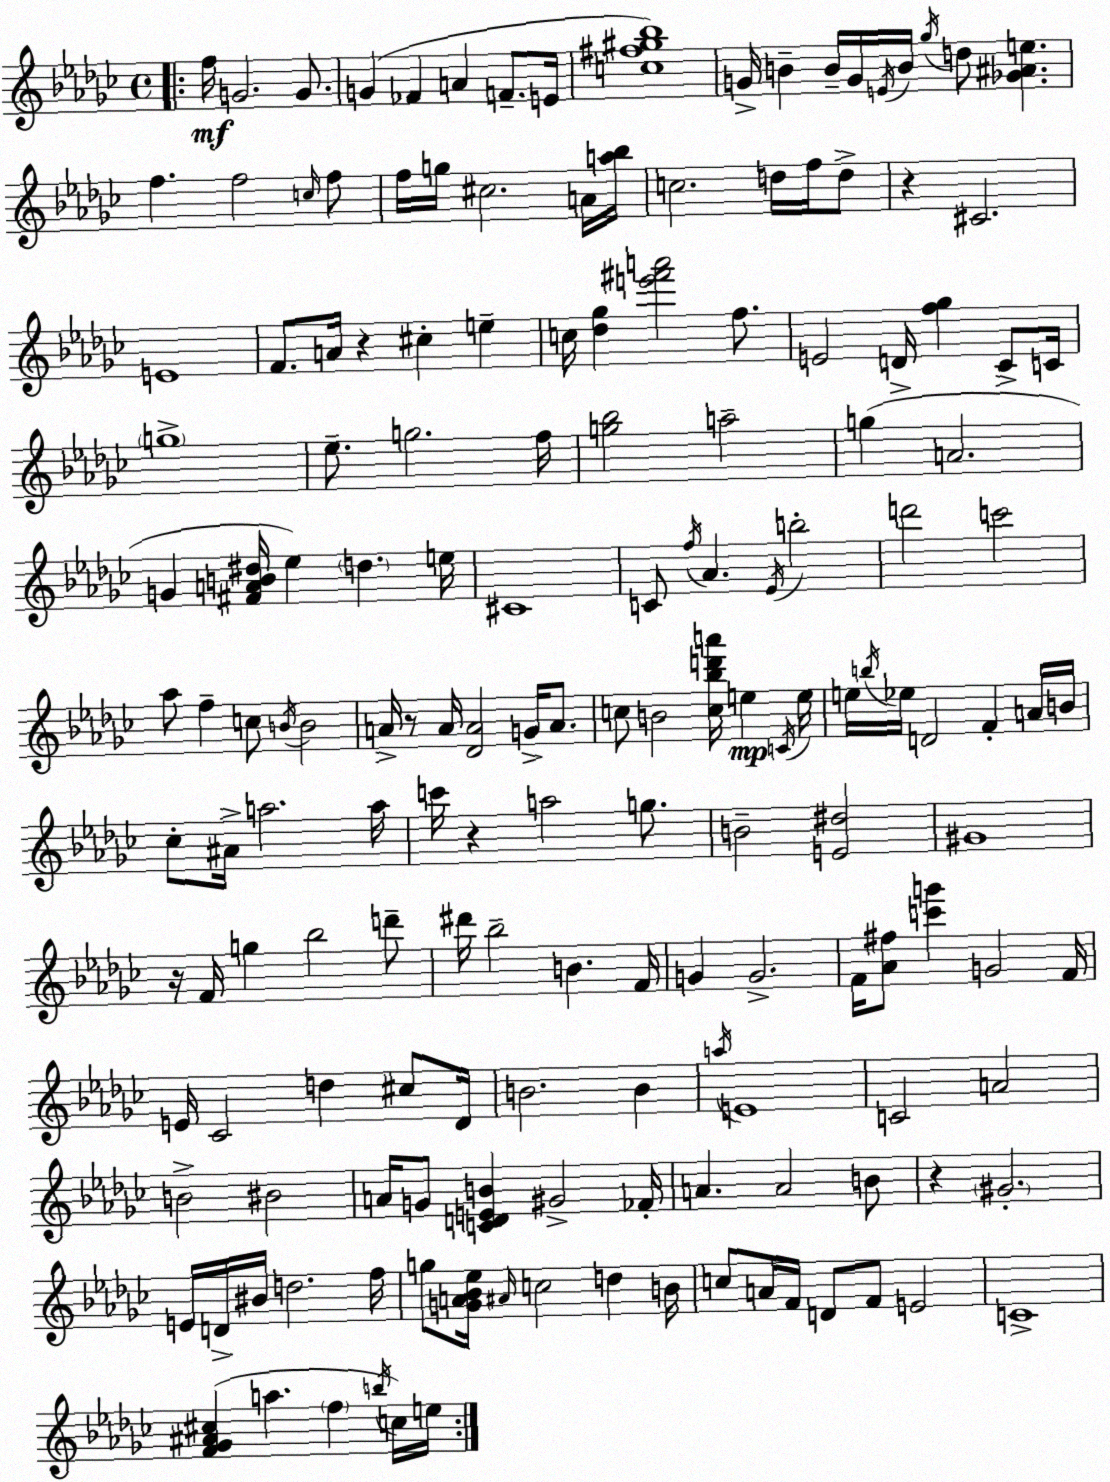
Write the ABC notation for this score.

X:1
T:
M:C
L:1/8
K:Ebm
|: !mf!f/2 =G6 =G3/2 | (=G2 _F2 =A2 !tenuto!=F3/2 =E/2 | [=c^f^gb]8) | !accent!=G/2 !tenuto!=B2 !tenuto!=B/2 =G/2 {/=E/2} =B/2 {/_g/2} =d [_G^A=e]3 |
f3 f4 {=c/2} f | f/2 =g/2 ^c6 =A/2 [=ab]/2 | =c6 =d/2 f/2 !accent!=d | z2 ^C6 |
=E8 | F3/2 =A/2 z2 .^c2 !tenuto!=e2 | =c/2 [dg]2 [=e'^f'=a']4 =f3/2 | =E4 !accent!=D/2 [fg]2 !accent!C =C/2 |
!accent!=g8 | !tenuto!e3/2 =g6 f/2 | [=gb]4 !tenuto!=a4 | (=g2 =A6 |
=G2 [^F=A=B^d]/2 e2) =d3 =e/2 | ^C8 | =C {/f/2} A3 {/E/2} .=b4 | =d'4 =c'4 |
a !tenuto!f2 =c {/=B/2} =B4 | !accent!=A/2 z =A/2 [D=A]4 !accent!=G/2 =A3/2 | =c =B4 [=c_b=d'=a']/2 !mp!=e2 {/=C/2} =e/2 | =e/2 {/=b/2} _e/2 =D4 .F2 =A/2 =B/2 |
.c !accent!^A/2 =a6 =a/2 | =c'/2 z2 =a4 =g3/2 | !tenuto!=B4 [=E^d]4 | ^G8 |
z/2 F/2 =g2 b4 !tenuto!=d' | ^d'/2 !tenuto!b4 =B3 F/2 | =G2 !accent!=G6 | F/2 [A^f] [=c'=g']2 =G4 =F/2 |
=E/2 C4 =d2 ^c _D/2 | =B6 =B2 | {/=a/2} =E8 | =C4 =A4 |
!accent!=B4 ^B4 | =A/2 =G [=C=D=E=B]2 !accent!^G4 ._F/2 | =A3 =A4 =B | z2 .^G6 |
=E/2 !accent!=D/2 ^B/2 =d6 f/2 | =g [=G=ABe]/2 {^A/2} =c4 =d2 =B/2 | =c =A/2 F/2 =D F =E4 | !accent!=C8 |
([FG^A^c]2 =a3 f2 {/=b/2} =c/2) =e/2 :|